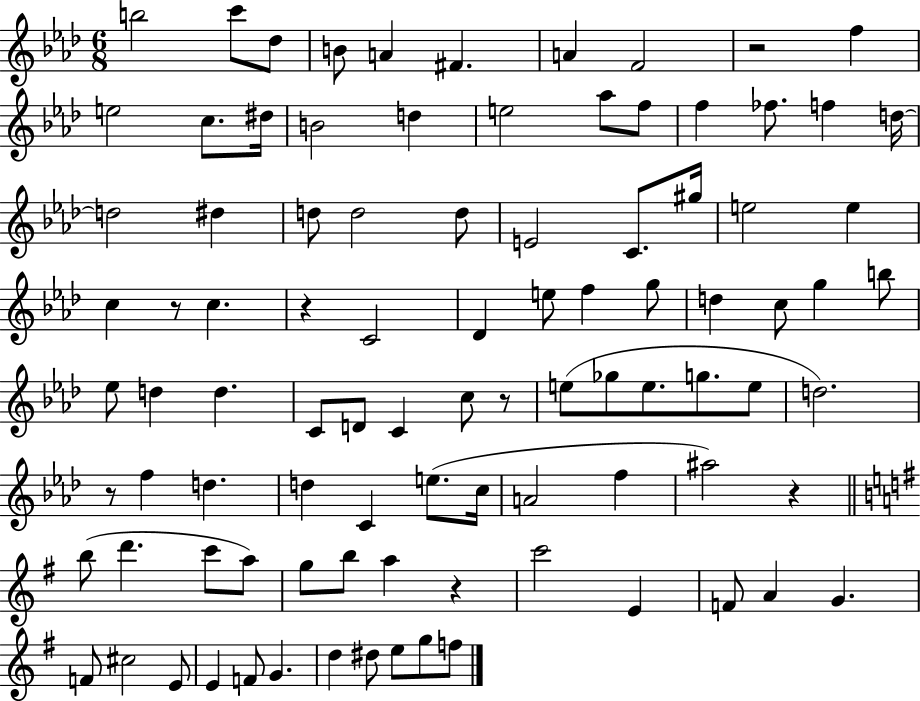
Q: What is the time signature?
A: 6/8